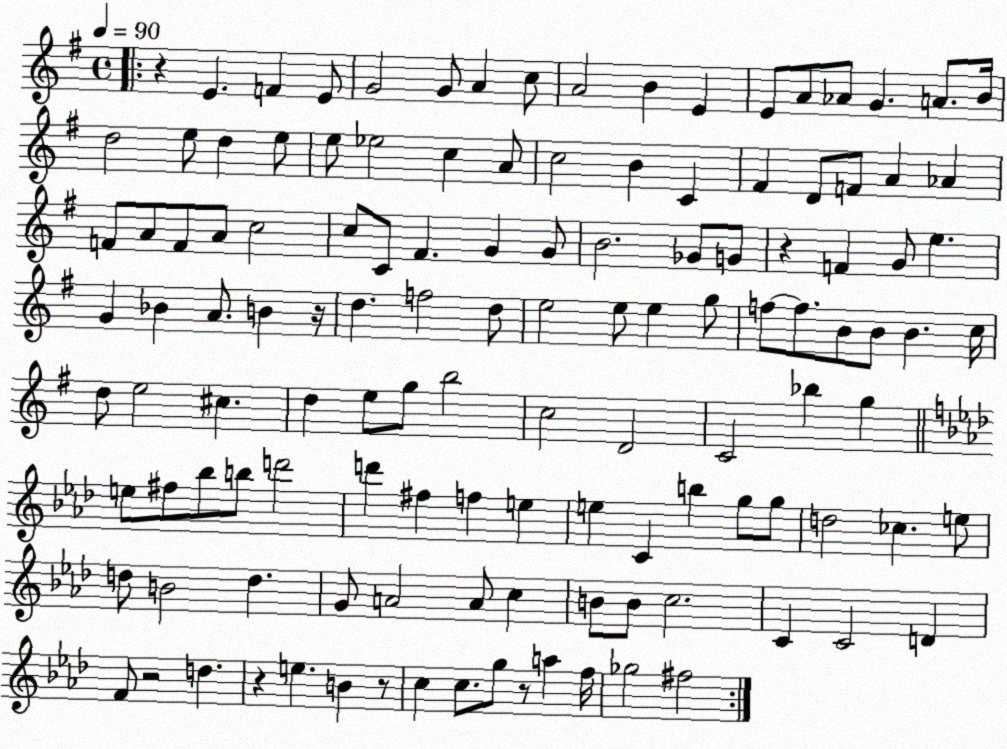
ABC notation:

X:1
T:
M:C
L:1/8
Q:1/4=90
K:G
|: z2 E3 =F2 E | G4 G A2 c | A4 B2 E2 | E A _A G3 =A3/2 B/2 |
d4 e d2 e | e _e4 c2 A | c4 B2 C2 | F2 D =F A2 _A2 |
=F A =F A c4 | c C F3 G2 G | B6 _G =G | z2 =F2 G e3 |
G2 _B2 A3/2 =B2 z/2 | d3 =f4 d | e4 e e2 g | =f- =f3/2 B B B3 c/2 |
d e4 ^c3 | d2 e g b4 | c4 D4 | C4 _b2 g2 ||
K:Ab
=e ^f b =b =d'4 | =d'2 ^f2 =f2 =e2 | =e2 C2 =b2 g g | =d4 _c3 =e |
=d =B4 =d3 | G =A4 =A c2 | =B =B c6 | C2 C4 =D2 |
F z4 =d3 | z2 =e3 =B2 z | c2 c3/2 g z =a2 f/2 | _g4 ^f4 :|